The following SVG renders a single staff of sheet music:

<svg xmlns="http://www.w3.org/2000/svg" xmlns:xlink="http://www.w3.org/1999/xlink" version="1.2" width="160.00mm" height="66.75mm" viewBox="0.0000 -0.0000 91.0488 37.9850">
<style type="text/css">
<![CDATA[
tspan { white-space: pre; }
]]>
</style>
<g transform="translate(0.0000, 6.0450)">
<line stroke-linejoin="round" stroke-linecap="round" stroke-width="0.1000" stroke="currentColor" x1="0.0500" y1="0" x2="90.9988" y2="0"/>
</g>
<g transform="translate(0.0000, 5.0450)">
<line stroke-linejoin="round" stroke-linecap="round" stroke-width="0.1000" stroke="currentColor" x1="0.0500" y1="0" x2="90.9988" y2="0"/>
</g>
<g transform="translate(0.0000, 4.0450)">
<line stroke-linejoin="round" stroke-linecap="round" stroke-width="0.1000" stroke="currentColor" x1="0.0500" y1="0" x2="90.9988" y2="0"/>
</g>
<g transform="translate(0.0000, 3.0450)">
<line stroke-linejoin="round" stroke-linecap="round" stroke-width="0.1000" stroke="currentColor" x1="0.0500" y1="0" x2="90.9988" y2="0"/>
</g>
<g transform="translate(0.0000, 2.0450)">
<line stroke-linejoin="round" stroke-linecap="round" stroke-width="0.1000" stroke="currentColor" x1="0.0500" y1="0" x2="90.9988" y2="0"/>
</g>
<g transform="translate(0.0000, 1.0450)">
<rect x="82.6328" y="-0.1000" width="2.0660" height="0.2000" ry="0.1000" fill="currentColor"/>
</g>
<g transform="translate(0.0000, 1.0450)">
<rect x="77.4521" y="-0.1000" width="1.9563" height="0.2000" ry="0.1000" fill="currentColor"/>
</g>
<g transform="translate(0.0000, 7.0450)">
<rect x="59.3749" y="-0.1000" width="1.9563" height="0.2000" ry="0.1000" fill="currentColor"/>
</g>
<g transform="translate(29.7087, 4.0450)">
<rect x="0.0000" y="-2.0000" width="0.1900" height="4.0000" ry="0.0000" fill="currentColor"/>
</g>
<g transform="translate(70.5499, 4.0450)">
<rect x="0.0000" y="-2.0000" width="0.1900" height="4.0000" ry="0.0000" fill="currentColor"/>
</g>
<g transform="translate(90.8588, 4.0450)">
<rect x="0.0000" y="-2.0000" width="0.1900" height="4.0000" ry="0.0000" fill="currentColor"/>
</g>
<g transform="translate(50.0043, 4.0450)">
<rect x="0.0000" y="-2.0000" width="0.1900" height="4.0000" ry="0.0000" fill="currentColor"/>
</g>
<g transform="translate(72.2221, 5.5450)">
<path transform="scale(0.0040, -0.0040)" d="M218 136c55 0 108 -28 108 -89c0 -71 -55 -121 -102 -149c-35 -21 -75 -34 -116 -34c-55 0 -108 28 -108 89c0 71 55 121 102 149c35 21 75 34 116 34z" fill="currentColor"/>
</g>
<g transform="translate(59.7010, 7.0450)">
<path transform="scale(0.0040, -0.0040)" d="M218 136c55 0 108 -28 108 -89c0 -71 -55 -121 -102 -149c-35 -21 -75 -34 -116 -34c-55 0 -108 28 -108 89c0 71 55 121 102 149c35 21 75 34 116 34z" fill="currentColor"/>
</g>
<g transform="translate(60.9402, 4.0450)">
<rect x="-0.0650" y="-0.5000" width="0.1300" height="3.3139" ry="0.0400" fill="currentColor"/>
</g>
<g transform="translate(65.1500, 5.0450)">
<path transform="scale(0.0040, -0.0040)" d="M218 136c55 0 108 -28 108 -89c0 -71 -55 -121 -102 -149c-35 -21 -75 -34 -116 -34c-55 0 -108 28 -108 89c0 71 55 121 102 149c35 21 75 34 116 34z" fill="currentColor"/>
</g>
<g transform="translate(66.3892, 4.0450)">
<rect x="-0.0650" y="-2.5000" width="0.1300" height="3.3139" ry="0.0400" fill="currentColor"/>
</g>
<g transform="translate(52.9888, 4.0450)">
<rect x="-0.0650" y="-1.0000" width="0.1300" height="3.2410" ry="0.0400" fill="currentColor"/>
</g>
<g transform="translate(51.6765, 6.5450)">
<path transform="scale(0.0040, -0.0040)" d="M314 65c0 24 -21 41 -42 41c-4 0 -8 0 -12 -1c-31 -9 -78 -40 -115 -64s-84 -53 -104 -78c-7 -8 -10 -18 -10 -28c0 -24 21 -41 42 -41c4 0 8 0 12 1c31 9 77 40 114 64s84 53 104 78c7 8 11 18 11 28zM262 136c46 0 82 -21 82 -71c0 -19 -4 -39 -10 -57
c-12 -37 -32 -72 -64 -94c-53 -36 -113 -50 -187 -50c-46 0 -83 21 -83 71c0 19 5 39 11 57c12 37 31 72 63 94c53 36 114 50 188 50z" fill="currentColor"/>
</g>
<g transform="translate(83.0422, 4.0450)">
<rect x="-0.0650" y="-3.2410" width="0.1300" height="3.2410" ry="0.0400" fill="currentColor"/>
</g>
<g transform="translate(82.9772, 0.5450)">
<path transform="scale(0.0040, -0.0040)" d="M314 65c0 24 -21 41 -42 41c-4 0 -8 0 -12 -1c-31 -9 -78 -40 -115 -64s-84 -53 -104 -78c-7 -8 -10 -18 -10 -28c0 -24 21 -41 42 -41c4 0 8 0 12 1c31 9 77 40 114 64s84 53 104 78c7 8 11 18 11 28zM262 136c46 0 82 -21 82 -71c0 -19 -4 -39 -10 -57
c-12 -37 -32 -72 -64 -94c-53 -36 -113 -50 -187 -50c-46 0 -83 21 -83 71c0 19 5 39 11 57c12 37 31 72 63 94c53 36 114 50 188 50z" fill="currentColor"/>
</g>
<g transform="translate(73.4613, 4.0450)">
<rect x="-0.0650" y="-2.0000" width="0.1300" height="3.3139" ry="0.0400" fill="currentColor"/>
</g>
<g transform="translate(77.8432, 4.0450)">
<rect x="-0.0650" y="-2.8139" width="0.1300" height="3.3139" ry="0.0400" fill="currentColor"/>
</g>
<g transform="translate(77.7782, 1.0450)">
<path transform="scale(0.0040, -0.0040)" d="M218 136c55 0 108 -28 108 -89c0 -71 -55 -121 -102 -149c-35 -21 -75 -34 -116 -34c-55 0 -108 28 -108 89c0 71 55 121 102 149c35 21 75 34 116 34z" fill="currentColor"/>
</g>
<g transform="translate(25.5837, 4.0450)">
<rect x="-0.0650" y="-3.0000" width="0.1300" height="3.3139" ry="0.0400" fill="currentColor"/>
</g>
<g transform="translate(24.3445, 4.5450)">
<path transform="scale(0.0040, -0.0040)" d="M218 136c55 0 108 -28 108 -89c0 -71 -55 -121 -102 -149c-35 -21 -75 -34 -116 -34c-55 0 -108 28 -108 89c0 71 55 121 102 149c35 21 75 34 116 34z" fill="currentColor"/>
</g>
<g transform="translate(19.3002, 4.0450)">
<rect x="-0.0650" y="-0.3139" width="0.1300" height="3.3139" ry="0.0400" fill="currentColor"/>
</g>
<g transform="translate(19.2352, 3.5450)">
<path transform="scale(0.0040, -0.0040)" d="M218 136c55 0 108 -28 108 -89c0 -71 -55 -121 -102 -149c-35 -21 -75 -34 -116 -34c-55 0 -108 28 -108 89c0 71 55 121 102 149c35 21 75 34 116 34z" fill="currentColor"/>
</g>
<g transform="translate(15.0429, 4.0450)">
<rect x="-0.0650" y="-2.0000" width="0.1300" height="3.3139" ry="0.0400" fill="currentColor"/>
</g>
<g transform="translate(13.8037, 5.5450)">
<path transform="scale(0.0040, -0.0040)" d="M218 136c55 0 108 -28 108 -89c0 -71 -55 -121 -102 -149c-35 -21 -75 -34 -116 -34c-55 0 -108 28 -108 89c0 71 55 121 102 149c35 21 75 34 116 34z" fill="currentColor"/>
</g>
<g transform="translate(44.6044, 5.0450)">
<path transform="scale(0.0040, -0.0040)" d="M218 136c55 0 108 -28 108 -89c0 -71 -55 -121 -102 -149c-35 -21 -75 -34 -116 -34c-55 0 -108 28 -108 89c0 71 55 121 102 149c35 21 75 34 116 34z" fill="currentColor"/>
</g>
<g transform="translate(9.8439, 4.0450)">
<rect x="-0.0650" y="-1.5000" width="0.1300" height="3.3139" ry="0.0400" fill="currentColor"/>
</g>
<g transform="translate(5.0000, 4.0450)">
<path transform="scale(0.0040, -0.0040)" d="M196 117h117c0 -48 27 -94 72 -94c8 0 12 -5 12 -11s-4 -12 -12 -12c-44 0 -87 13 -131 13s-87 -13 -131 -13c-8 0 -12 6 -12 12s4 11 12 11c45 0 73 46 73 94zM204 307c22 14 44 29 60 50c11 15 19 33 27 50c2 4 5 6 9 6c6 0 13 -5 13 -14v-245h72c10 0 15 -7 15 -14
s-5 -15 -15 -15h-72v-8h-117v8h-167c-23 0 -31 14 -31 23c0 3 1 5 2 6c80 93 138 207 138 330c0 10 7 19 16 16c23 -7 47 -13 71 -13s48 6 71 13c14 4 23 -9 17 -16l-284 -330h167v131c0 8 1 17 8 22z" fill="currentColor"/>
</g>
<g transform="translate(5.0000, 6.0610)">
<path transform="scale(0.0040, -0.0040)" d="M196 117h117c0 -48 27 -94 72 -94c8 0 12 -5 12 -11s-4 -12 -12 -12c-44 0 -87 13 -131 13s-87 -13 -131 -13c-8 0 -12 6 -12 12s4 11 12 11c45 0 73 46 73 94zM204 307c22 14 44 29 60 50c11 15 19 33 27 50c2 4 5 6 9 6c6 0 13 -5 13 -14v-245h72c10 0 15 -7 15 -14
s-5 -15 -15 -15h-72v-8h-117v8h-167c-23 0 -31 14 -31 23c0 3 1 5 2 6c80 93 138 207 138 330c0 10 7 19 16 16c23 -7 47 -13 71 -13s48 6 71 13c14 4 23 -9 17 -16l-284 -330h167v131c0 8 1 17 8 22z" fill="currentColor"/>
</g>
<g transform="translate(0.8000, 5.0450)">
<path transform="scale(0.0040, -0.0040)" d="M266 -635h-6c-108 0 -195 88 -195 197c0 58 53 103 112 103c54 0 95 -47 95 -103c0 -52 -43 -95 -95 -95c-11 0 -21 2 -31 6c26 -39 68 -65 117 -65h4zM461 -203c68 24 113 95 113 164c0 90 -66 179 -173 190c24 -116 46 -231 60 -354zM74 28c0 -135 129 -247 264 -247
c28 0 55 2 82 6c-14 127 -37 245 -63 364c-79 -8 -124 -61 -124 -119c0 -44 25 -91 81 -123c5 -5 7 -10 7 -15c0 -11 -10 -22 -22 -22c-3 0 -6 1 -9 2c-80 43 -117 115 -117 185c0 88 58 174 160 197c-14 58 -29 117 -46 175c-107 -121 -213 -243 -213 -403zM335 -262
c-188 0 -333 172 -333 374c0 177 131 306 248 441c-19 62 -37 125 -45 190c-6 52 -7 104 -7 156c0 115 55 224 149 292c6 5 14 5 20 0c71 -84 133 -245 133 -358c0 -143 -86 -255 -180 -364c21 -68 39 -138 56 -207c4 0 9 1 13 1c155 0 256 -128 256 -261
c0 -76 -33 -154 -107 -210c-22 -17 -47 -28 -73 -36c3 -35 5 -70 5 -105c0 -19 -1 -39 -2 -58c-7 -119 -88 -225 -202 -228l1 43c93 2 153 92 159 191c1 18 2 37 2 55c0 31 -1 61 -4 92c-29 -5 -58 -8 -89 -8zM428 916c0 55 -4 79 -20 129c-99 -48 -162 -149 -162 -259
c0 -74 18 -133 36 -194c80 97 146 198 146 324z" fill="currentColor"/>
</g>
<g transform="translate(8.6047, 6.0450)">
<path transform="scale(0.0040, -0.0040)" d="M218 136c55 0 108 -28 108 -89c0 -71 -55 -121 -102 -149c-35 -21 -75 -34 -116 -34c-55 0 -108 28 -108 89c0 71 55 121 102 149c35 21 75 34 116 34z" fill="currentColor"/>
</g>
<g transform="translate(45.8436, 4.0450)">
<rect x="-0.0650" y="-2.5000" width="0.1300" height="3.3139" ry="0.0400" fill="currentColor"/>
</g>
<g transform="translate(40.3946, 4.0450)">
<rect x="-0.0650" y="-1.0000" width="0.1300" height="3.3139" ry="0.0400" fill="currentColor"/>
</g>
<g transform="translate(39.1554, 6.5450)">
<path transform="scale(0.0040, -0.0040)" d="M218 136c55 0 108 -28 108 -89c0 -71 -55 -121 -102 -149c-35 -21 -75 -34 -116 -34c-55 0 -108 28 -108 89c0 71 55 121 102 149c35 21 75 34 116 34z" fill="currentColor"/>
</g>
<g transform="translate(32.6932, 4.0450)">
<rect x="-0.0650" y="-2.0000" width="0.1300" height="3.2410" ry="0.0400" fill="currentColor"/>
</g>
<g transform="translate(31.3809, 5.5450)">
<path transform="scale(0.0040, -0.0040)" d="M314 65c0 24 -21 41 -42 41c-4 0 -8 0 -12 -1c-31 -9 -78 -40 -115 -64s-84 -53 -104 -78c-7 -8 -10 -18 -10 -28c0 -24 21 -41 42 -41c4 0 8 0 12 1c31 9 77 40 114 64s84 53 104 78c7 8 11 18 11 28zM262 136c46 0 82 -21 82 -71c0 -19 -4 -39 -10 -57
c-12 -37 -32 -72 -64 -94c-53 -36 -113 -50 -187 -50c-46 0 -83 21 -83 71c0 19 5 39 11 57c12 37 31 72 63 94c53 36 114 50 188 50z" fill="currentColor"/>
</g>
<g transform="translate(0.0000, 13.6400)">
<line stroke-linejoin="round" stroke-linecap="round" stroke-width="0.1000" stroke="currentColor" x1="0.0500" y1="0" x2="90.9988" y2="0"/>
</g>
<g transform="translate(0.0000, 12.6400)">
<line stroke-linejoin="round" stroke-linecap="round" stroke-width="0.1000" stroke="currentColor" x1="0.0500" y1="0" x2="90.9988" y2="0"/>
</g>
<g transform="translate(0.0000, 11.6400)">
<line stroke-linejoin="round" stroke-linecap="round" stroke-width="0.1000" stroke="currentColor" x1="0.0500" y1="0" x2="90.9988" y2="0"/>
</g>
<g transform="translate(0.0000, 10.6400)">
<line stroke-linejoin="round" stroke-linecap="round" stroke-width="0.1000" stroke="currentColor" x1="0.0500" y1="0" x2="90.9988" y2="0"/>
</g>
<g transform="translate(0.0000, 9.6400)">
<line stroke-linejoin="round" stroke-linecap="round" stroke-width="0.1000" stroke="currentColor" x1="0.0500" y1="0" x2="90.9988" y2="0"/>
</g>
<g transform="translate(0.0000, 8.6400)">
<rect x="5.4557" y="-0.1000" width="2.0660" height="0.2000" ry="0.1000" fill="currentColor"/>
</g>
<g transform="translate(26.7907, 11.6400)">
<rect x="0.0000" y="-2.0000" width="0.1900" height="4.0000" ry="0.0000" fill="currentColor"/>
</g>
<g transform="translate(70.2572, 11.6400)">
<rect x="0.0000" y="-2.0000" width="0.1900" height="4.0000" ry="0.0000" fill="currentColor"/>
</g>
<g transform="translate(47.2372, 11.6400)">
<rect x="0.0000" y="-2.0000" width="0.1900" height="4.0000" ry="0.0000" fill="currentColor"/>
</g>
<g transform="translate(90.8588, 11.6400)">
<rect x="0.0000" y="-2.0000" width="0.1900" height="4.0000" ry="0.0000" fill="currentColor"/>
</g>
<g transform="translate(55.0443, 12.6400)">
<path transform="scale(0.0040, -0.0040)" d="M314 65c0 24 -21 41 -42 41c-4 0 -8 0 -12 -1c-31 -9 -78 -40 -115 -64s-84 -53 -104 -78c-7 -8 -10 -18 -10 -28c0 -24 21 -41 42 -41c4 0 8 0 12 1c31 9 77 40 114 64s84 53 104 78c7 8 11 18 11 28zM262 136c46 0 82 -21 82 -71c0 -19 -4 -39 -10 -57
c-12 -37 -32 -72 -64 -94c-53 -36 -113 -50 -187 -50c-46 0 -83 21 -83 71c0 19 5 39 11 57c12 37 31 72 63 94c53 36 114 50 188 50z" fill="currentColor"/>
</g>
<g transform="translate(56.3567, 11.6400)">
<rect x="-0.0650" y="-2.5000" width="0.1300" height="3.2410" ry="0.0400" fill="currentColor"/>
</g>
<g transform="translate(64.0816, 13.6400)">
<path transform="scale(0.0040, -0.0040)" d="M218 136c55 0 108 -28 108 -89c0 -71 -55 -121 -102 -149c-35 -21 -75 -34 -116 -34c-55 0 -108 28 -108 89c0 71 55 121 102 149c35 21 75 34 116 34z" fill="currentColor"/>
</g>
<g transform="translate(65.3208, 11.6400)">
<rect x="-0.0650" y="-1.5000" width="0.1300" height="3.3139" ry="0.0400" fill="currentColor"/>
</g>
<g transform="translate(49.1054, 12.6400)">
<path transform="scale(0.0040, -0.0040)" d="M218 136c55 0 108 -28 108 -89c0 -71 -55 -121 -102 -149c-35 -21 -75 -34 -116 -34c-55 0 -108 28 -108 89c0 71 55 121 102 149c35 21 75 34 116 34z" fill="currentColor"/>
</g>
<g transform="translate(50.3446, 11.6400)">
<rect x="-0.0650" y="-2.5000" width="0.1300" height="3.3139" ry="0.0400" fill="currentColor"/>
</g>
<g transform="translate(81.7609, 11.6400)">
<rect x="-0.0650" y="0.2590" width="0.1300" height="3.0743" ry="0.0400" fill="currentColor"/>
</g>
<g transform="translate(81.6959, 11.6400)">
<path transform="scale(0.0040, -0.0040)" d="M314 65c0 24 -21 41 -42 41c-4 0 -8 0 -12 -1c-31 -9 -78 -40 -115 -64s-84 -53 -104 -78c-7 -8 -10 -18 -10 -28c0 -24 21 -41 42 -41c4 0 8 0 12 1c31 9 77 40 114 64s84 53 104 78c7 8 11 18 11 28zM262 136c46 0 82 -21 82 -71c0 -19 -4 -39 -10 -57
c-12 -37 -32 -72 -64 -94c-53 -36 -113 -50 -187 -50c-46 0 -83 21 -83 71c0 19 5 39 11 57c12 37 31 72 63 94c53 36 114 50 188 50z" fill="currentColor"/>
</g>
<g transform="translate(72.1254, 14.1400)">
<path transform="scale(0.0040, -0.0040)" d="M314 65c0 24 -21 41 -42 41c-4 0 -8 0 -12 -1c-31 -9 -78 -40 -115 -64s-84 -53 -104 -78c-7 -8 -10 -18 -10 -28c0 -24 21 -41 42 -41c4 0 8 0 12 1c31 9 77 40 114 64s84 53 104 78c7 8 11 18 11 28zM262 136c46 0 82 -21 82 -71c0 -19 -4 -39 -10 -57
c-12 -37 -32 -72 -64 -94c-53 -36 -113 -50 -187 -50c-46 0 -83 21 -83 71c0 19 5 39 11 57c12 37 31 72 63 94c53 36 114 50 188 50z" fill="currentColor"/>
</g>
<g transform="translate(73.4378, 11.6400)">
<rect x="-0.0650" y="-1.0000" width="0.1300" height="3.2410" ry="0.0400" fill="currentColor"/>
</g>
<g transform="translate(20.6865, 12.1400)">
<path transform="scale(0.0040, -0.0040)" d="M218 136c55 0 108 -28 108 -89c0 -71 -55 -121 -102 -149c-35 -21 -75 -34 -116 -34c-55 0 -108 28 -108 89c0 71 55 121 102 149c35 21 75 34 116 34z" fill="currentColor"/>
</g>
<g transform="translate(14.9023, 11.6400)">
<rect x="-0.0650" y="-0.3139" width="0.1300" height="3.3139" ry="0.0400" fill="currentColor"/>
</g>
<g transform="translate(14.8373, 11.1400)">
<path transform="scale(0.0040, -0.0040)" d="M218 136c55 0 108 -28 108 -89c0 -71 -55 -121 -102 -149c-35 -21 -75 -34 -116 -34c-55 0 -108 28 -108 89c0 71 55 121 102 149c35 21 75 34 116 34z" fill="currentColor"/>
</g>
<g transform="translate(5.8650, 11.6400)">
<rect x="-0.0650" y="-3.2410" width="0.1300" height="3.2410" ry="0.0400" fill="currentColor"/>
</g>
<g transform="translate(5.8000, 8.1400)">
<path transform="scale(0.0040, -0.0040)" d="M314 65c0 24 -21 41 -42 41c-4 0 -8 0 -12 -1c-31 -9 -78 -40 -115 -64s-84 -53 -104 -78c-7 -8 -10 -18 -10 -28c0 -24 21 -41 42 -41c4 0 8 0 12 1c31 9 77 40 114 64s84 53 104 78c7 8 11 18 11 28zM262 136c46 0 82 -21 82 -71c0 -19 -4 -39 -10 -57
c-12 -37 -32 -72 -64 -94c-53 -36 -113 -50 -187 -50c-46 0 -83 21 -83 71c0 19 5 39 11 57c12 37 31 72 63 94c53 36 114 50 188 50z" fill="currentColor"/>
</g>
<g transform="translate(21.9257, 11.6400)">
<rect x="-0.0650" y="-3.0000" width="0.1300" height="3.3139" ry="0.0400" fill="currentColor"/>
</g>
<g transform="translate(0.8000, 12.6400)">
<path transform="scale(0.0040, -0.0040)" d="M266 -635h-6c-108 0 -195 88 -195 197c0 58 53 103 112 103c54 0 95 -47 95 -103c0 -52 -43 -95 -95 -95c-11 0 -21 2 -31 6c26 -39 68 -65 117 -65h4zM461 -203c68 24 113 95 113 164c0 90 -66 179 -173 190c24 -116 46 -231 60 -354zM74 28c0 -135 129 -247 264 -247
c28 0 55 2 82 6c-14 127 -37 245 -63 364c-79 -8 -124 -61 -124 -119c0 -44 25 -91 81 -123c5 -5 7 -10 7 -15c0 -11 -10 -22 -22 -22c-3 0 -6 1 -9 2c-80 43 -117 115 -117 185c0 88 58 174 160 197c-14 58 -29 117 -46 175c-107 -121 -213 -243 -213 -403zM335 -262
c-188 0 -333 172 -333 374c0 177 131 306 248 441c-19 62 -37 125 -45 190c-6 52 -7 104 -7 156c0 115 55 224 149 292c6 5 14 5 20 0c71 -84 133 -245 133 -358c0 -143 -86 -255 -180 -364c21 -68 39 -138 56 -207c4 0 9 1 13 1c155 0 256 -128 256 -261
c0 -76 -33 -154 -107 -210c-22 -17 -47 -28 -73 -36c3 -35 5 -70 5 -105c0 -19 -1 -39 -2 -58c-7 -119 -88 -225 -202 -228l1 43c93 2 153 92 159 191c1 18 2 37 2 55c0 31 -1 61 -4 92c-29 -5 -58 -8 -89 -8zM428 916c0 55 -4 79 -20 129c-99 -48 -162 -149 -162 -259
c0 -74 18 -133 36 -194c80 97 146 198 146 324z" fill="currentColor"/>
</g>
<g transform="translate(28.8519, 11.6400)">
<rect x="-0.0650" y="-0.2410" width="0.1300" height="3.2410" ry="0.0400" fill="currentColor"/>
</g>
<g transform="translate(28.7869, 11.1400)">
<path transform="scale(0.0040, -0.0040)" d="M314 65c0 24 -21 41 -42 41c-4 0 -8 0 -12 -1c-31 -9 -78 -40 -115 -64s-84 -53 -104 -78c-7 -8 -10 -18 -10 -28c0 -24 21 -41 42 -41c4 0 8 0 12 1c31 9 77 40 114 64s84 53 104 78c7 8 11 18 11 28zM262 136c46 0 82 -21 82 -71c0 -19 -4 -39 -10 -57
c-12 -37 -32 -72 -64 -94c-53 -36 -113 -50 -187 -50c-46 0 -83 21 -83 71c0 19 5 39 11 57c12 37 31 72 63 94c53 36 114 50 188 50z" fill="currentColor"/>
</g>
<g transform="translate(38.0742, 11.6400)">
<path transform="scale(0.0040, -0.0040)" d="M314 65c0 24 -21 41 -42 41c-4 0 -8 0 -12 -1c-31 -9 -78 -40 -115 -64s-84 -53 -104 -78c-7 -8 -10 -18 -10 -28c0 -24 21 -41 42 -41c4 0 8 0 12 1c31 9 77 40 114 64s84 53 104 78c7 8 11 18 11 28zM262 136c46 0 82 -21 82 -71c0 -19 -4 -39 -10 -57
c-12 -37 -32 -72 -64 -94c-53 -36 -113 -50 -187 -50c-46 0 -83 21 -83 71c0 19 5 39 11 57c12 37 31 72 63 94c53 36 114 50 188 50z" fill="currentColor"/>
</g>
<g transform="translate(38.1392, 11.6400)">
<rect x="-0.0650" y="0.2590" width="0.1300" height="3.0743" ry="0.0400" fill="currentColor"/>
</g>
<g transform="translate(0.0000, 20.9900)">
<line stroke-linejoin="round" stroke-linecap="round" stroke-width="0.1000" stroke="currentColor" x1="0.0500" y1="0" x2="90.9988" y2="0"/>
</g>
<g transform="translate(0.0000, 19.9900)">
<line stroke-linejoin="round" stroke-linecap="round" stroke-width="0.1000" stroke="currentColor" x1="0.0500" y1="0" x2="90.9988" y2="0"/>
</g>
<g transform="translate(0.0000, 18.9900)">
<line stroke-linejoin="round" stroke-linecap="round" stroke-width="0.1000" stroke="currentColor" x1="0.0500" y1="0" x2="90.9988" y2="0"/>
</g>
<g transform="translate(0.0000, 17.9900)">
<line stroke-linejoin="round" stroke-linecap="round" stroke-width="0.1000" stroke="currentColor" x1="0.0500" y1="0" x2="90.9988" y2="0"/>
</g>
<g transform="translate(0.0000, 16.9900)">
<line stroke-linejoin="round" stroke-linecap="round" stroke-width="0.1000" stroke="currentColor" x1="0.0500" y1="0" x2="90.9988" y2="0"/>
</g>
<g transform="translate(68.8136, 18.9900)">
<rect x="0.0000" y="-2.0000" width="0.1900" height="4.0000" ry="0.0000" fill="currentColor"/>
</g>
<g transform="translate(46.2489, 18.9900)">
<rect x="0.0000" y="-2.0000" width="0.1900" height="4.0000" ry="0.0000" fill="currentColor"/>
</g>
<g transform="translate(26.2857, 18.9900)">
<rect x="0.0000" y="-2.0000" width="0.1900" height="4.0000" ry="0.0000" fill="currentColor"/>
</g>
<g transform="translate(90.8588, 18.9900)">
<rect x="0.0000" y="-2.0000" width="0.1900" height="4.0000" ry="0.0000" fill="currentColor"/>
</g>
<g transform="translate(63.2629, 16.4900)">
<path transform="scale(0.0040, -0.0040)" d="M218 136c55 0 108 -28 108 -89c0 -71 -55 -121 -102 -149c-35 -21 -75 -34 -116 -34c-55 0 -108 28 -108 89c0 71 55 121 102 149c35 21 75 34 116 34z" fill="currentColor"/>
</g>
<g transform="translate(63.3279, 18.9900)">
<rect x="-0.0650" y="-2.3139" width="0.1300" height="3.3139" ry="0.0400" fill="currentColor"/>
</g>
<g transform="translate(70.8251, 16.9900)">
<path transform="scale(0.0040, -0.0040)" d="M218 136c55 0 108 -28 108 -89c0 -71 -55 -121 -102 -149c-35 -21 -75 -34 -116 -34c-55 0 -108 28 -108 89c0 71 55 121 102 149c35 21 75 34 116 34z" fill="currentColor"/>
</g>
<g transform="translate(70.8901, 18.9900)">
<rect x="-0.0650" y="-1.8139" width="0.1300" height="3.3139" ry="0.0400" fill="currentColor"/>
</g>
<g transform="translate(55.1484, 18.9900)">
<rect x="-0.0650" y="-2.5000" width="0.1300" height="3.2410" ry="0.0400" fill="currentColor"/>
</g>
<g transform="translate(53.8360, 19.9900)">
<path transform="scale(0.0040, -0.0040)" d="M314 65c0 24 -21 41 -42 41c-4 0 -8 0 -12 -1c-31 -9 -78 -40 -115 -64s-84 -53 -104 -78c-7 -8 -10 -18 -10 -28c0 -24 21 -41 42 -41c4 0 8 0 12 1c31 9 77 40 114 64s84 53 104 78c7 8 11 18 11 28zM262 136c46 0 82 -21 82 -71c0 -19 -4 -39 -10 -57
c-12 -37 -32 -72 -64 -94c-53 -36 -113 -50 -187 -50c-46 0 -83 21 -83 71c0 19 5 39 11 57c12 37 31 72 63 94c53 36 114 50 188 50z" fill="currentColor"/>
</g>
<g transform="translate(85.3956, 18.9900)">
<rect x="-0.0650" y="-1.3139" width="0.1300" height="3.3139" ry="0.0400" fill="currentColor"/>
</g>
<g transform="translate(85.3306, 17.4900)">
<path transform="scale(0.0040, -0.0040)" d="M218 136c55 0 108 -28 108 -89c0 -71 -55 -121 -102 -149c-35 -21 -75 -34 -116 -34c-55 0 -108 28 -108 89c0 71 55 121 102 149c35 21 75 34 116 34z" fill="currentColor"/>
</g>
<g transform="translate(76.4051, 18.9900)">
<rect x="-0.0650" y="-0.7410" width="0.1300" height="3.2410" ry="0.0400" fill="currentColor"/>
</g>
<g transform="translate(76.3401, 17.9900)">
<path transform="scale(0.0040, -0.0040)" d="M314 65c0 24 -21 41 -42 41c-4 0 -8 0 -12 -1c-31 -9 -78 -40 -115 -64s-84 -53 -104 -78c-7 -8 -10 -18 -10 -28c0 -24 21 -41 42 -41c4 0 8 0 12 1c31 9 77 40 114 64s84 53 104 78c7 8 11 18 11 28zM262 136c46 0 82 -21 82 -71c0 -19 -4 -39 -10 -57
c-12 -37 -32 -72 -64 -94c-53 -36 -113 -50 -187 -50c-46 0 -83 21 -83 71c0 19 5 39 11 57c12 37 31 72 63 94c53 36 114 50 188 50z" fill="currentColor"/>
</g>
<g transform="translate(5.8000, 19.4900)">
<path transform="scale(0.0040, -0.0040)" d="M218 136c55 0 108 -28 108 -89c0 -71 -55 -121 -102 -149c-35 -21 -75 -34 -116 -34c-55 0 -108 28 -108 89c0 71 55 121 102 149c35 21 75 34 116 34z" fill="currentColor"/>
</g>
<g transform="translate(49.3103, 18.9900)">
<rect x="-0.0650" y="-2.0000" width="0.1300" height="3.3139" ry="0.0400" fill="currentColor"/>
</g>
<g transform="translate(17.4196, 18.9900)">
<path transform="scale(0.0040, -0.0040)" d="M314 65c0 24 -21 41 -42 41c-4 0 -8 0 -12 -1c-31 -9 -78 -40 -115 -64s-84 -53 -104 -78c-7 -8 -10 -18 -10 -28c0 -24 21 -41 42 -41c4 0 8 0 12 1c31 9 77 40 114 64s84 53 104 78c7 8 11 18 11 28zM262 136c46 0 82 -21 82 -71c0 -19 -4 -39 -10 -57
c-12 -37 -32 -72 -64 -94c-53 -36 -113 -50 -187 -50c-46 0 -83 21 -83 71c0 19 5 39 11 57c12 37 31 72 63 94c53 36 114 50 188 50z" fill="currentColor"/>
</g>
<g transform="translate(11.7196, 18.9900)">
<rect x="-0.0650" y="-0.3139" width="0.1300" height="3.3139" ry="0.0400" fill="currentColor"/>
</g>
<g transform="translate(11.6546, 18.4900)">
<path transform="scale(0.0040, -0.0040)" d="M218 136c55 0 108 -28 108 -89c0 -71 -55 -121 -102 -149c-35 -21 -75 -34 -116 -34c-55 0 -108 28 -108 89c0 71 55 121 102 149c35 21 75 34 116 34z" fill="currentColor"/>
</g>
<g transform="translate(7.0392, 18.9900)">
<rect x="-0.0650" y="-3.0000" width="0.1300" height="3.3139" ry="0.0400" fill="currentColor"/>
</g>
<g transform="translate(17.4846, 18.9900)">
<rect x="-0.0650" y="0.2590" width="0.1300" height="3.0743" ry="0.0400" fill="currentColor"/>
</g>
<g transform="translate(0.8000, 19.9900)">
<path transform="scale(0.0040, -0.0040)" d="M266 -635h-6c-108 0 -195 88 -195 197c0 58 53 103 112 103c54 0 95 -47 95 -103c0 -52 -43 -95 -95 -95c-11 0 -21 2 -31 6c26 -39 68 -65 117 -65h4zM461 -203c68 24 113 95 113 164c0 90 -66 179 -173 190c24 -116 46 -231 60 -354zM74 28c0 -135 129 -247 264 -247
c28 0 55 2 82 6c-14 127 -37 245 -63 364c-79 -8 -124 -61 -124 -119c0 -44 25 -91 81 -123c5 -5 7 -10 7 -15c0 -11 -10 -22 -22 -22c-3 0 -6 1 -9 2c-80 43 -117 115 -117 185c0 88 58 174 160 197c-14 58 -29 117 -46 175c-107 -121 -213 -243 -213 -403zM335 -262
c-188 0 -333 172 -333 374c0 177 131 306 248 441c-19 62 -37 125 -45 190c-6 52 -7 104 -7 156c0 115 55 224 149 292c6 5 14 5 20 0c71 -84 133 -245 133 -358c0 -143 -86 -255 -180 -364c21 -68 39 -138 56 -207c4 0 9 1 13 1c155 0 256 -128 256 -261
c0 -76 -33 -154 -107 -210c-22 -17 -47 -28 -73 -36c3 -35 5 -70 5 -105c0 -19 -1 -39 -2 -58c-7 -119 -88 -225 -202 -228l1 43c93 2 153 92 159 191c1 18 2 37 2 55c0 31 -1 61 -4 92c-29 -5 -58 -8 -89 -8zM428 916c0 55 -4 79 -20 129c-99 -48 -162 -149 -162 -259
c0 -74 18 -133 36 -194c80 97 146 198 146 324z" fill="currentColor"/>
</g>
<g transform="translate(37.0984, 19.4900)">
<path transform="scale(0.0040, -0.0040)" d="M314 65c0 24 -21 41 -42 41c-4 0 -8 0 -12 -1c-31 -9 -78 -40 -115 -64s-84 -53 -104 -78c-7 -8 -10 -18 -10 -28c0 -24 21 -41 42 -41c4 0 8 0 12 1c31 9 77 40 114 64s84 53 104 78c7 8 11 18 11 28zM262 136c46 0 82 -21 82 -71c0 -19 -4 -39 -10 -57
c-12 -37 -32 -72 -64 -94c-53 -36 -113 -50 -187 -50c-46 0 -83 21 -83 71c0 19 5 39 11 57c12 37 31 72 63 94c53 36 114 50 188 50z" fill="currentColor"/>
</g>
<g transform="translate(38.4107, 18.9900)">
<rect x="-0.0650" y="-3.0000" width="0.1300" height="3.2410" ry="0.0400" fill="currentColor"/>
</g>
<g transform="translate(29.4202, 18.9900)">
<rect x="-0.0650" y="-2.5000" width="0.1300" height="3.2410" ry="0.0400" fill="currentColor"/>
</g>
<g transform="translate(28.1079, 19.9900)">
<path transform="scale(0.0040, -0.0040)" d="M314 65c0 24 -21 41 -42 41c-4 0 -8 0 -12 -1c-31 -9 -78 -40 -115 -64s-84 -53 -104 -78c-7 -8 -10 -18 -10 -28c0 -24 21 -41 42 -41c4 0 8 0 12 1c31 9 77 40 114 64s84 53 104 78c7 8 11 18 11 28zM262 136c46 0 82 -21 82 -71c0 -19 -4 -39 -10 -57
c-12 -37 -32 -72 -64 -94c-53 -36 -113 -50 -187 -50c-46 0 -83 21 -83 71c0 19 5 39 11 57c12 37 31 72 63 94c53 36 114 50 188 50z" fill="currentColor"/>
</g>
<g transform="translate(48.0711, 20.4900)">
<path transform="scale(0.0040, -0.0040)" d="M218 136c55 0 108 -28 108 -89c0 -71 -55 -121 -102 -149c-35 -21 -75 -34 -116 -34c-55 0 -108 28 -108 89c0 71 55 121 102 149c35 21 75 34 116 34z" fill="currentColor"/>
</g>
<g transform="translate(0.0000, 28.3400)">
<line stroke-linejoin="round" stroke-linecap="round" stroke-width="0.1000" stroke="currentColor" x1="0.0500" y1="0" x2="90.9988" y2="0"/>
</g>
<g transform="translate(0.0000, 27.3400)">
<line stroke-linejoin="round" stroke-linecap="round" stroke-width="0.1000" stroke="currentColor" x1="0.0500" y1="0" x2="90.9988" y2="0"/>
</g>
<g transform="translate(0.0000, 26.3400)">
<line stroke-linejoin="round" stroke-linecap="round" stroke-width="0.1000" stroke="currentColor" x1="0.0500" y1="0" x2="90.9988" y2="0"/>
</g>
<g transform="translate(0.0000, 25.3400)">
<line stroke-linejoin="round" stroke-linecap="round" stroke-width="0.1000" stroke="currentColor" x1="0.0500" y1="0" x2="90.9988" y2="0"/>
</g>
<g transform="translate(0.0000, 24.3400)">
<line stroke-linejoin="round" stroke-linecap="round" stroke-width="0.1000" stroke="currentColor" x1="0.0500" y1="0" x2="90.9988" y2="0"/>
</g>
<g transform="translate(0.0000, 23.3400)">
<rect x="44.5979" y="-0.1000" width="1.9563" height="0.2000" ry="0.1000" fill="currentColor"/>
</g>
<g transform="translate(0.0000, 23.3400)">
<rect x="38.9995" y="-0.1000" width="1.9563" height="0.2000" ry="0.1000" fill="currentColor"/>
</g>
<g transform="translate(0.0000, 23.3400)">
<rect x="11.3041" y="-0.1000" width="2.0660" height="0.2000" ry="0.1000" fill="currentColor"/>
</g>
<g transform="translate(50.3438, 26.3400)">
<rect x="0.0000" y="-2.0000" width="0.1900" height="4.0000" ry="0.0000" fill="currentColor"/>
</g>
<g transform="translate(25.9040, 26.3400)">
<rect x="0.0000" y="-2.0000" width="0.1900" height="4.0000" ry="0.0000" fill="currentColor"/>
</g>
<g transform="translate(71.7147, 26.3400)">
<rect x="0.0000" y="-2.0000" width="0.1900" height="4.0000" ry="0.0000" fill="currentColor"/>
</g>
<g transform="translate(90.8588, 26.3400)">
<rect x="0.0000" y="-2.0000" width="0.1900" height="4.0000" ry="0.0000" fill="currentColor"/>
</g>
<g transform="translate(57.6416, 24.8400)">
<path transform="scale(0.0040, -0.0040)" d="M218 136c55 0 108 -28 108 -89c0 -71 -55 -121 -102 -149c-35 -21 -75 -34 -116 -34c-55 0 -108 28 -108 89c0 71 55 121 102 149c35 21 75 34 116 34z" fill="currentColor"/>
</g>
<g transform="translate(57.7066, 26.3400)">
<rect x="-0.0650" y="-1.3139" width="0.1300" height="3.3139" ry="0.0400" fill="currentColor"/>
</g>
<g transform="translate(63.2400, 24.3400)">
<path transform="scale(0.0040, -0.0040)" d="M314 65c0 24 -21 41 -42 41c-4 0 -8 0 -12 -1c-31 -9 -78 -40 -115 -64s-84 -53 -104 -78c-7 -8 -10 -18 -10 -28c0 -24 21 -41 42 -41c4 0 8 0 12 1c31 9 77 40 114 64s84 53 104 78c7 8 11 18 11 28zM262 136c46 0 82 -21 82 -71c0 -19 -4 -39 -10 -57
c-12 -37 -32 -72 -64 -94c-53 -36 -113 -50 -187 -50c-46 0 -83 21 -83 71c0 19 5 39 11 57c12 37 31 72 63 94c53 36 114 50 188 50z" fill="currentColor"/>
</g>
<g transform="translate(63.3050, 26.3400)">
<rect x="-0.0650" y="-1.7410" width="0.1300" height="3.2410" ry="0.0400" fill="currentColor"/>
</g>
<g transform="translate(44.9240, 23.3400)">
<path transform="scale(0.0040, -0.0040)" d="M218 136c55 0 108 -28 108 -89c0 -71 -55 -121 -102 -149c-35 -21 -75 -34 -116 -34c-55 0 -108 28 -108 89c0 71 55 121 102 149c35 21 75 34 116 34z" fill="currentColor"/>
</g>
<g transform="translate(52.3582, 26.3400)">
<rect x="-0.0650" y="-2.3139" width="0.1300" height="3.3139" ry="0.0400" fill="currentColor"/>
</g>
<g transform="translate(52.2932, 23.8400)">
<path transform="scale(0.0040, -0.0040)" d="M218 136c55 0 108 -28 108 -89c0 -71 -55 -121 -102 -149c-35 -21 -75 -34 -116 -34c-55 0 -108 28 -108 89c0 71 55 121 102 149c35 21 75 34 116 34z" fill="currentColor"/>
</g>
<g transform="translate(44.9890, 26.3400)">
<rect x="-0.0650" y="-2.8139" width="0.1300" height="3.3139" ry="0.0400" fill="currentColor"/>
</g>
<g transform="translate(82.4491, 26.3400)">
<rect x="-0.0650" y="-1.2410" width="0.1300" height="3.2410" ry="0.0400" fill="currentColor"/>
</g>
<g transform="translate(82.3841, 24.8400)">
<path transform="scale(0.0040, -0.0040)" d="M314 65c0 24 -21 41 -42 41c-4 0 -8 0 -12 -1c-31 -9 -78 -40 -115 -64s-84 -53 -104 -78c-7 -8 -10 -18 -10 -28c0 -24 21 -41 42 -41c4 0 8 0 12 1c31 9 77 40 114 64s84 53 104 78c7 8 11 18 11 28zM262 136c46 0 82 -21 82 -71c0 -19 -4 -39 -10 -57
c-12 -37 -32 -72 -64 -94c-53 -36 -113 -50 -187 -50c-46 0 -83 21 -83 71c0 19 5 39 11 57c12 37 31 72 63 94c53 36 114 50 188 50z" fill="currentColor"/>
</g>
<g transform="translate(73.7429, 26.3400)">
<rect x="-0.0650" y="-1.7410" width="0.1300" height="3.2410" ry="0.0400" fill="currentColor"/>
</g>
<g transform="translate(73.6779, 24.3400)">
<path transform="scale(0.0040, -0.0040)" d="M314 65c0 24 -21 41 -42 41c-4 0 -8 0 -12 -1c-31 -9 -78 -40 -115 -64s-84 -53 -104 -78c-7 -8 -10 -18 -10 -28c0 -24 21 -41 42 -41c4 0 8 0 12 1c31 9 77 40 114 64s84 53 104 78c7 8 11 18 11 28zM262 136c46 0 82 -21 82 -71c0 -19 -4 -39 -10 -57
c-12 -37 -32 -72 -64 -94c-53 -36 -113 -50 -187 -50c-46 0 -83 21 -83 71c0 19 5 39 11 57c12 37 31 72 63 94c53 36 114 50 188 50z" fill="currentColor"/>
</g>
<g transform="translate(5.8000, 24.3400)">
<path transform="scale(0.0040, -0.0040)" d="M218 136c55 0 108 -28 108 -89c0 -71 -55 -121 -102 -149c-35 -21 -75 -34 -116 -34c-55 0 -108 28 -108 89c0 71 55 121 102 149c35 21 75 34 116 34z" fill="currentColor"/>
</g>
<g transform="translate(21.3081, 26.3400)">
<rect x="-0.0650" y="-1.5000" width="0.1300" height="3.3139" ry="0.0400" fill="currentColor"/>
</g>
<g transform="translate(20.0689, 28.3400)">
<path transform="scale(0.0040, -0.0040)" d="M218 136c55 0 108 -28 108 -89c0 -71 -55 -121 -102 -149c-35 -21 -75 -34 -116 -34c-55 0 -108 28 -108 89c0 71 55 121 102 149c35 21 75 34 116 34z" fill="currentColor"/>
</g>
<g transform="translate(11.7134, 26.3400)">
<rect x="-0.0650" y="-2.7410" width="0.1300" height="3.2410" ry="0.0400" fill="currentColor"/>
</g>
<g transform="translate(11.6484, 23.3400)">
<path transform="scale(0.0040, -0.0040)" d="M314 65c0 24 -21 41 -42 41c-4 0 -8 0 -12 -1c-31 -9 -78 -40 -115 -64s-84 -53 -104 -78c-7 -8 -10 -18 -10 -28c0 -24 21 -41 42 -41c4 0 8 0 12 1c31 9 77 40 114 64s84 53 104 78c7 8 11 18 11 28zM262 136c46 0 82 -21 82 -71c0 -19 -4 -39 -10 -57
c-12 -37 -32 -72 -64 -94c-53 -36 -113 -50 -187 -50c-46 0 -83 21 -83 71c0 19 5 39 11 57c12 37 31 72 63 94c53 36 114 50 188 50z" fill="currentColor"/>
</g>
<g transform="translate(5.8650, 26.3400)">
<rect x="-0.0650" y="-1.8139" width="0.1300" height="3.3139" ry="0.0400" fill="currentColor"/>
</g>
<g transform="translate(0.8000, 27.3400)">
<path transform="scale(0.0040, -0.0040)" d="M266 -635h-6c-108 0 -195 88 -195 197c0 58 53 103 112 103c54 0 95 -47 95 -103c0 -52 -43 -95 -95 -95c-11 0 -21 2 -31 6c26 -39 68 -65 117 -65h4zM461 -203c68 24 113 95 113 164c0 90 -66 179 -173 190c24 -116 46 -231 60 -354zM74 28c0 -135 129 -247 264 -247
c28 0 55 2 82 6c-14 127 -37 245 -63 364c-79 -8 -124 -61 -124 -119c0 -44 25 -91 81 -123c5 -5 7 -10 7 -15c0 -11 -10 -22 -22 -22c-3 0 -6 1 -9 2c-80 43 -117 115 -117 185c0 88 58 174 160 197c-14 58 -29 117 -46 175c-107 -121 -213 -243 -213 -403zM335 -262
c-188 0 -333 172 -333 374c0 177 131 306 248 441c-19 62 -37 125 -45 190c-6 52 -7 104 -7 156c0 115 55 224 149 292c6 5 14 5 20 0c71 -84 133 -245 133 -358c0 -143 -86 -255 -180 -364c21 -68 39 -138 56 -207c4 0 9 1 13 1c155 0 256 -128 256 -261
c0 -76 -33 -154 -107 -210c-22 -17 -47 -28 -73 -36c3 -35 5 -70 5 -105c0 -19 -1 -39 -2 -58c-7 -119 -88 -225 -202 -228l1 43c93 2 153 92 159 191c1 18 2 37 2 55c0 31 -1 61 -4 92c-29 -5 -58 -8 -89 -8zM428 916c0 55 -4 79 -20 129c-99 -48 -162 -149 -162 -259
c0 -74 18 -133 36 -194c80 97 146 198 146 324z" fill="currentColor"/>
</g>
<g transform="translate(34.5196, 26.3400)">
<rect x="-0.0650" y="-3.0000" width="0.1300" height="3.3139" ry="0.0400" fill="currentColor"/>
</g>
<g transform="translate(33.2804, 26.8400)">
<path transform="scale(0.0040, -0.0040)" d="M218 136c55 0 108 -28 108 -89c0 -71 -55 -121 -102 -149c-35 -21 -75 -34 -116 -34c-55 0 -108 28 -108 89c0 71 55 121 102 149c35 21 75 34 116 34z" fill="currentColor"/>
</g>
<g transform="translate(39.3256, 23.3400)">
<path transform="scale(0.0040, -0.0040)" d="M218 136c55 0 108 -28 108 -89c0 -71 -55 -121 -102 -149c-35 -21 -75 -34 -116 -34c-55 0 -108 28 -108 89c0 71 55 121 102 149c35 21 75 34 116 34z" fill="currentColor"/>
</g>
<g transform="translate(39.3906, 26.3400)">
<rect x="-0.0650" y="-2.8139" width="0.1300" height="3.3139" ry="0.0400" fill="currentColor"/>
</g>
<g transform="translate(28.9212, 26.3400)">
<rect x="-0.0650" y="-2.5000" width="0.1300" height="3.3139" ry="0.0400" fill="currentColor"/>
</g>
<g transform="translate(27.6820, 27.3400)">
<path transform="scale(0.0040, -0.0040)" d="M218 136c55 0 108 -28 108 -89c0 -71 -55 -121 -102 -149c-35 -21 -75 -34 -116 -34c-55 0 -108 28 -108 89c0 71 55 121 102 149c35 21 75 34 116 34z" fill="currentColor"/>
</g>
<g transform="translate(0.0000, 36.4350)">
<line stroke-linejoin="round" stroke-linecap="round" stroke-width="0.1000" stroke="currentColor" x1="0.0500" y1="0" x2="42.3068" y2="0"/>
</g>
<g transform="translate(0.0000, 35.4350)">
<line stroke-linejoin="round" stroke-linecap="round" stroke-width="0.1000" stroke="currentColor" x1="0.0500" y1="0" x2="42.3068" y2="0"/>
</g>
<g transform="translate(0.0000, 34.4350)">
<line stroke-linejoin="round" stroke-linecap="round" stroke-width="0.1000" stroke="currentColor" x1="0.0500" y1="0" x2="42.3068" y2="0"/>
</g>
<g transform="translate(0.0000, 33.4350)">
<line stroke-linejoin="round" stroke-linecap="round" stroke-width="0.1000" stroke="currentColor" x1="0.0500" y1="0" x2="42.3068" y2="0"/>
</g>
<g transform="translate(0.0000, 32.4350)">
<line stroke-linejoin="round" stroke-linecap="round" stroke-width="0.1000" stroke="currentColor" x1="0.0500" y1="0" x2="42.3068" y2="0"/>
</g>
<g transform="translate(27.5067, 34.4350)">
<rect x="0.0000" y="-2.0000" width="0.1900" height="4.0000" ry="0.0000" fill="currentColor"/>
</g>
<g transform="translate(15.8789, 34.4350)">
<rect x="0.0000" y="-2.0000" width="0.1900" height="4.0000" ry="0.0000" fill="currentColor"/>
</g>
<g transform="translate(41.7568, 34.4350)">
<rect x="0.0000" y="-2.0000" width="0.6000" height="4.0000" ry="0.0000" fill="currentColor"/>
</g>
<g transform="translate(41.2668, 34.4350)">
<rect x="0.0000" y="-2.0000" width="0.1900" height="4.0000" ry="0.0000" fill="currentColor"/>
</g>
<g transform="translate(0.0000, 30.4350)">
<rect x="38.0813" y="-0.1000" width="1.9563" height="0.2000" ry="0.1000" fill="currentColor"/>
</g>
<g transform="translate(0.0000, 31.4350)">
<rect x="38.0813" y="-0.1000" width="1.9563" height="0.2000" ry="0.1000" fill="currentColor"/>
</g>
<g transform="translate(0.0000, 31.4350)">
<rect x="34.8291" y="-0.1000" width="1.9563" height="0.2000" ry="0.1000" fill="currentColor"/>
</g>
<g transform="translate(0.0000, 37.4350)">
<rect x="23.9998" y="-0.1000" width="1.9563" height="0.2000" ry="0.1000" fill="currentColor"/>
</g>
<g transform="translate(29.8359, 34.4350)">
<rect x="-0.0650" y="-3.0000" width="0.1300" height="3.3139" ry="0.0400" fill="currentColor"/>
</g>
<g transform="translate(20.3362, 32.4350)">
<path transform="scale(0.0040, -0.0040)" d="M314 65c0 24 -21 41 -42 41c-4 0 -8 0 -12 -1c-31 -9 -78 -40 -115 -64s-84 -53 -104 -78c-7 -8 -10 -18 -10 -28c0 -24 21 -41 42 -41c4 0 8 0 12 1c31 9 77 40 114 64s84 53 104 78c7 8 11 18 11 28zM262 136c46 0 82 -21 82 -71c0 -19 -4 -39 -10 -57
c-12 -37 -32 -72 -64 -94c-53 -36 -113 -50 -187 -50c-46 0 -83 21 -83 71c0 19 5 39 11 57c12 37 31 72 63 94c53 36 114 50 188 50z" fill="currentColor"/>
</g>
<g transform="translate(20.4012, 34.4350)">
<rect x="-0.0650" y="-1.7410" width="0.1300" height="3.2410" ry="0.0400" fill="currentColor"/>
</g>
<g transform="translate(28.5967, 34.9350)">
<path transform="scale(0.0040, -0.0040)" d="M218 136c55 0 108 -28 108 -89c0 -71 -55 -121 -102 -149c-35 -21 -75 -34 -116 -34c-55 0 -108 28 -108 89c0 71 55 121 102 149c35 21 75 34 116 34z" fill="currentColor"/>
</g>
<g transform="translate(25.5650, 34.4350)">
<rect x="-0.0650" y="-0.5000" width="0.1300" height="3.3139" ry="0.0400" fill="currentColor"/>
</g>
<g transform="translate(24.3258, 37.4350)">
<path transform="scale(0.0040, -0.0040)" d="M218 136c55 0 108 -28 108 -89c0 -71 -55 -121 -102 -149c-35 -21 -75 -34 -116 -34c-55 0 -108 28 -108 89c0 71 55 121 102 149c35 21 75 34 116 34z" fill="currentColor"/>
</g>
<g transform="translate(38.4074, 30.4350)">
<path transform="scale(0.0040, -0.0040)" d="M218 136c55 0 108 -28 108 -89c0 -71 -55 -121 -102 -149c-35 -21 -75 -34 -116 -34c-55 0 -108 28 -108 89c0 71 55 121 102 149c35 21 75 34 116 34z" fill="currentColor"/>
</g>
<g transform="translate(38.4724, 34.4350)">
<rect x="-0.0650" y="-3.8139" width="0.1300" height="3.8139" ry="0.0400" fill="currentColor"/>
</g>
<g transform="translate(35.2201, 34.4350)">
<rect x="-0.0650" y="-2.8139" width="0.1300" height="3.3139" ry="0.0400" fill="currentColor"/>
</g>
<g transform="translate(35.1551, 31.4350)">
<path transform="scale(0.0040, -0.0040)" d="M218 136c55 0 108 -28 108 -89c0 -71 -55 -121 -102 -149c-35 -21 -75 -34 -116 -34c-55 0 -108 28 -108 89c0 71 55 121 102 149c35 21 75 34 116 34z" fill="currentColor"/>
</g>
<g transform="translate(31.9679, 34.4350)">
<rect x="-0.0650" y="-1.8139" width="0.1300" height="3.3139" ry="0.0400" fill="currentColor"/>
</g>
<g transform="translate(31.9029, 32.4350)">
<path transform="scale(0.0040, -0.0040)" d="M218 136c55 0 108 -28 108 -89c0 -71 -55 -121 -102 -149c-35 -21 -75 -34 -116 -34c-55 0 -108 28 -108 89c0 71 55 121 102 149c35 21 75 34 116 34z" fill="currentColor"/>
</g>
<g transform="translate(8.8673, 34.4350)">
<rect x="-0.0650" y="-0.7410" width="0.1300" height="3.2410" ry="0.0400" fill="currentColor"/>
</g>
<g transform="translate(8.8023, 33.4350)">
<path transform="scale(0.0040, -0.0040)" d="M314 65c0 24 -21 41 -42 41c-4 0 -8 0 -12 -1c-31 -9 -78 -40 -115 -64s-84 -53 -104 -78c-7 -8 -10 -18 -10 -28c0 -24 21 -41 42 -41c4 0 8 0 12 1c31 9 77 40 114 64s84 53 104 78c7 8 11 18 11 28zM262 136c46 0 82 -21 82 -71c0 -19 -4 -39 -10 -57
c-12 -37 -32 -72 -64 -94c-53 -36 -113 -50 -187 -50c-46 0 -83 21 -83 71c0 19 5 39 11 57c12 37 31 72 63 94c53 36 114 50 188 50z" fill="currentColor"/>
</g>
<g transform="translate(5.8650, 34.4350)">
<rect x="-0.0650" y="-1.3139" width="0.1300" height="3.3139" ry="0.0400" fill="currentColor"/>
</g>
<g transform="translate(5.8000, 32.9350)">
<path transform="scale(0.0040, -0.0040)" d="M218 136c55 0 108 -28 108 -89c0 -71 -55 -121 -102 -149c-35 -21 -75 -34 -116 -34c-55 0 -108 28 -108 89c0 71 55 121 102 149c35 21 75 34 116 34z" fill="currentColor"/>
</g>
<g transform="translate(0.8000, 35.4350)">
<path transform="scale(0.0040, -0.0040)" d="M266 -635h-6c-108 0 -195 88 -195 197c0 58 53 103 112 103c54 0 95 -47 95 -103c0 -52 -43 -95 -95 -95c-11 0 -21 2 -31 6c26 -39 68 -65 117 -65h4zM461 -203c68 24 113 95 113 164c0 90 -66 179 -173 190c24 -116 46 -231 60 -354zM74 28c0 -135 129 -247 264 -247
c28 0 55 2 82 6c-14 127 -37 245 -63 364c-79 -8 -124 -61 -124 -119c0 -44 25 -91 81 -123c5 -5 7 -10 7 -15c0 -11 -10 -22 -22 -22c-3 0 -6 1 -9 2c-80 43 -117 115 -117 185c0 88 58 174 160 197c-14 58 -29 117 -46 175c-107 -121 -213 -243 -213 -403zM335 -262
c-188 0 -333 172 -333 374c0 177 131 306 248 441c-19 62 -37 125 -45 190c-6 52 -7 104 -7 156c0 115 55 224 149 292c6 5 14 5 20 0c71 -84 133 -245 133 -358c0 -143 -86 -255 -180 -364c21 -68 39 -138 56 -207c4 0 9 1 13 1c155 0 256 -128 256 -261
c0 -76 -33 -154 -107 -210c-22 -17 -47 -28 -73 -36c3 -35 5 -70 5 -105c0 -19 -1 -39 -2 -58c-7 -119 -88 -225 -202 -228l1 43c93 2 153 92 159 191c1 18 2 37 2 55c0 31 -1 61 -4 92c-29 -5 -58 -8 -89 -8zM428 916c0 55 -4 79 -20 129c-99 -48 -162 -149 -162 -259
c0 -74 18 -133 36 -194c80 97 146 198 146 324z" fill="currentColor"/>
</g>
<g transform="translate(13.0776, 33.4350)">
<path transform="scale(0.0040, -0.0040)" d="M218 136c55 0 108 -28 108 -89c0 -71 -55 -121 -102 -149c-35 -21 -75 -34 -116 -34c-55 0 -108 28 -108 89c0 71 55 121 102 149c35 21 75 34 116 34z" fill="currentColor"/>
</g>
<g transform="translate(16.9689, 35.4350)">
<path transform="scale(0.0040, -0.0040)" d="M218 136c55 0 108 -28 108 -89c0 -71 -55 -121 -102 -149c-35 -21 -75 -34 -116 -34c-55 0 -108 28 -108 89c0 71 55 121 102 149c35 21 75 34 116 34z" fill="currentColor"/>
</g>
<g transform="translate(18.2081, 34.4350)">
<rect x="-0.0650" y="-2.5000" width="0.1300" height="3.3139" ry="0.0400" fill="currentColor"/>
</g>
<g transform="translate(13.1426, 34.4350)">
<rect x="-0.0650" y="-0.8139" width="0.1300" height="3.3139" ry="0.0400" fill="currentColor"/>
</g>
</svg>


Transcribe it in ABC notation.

X:1
T:
M:4/4
L:1/8
K:C
E2 F2 c2 A2 | F4 D2 G2 | D4 C2 G2 | F2 a2 b4 |
b4 c2 A2 | c4 B4 | G2 G4 E2 | D4 B4 |
A2 c2 B4 | G4 A4 | F2 G4 g2 | f2 d4 e2 |
f2 a4 E2 | G2 A2 a2 a2 | g2 e2 f4 | f4 e4 |
e2 d4 d2 | G2 f4 C2 | A2 f2 a2 c'2 |]